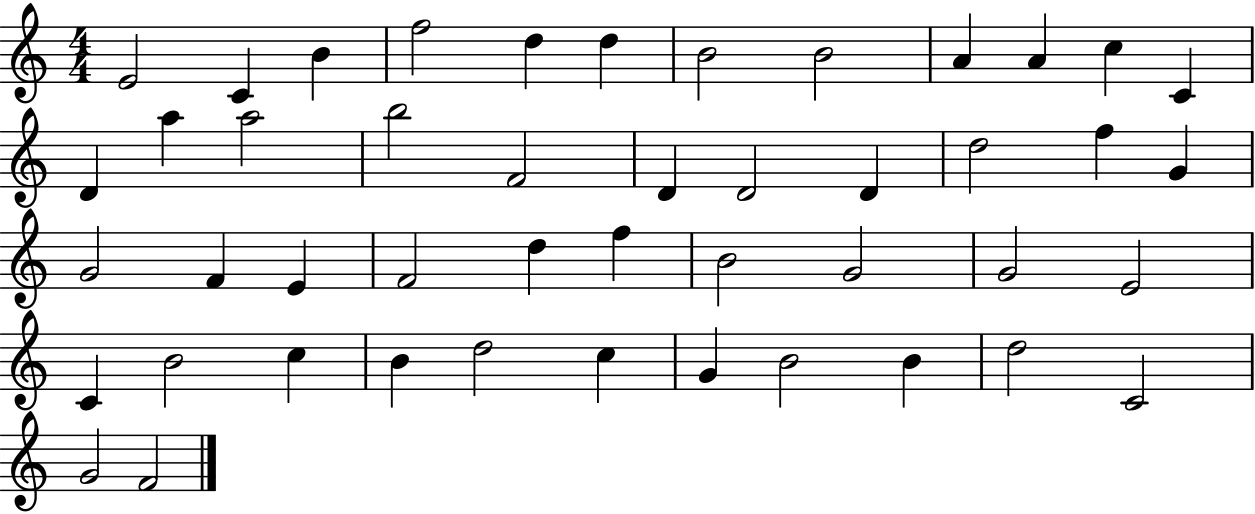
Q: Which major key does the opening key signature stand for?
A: C major